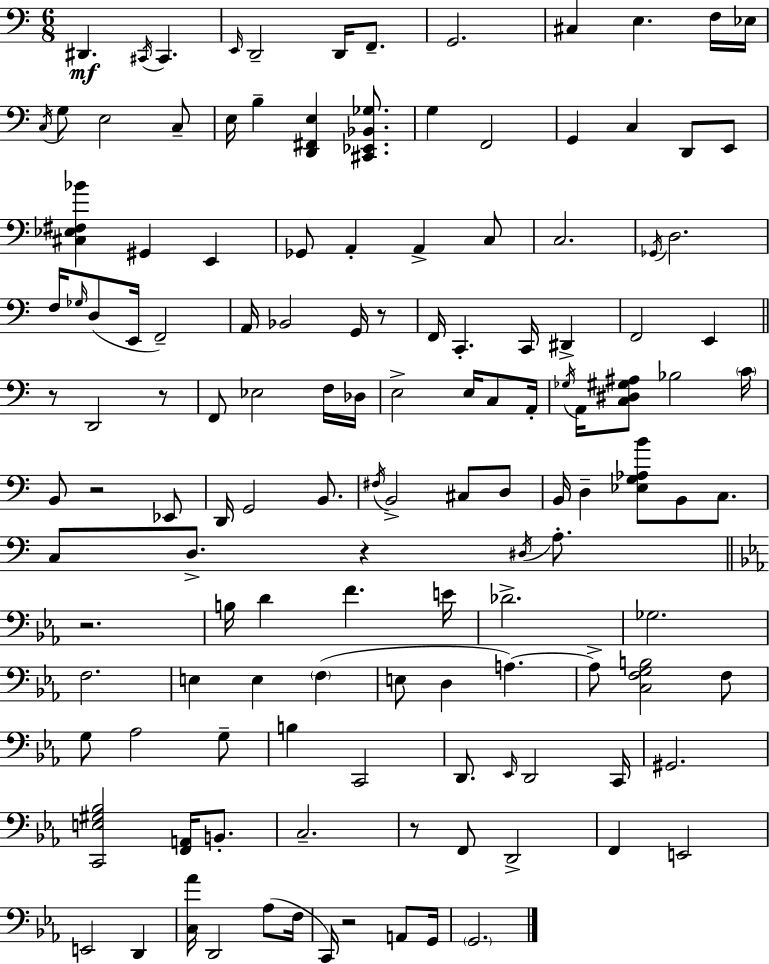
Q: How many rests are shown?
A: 8